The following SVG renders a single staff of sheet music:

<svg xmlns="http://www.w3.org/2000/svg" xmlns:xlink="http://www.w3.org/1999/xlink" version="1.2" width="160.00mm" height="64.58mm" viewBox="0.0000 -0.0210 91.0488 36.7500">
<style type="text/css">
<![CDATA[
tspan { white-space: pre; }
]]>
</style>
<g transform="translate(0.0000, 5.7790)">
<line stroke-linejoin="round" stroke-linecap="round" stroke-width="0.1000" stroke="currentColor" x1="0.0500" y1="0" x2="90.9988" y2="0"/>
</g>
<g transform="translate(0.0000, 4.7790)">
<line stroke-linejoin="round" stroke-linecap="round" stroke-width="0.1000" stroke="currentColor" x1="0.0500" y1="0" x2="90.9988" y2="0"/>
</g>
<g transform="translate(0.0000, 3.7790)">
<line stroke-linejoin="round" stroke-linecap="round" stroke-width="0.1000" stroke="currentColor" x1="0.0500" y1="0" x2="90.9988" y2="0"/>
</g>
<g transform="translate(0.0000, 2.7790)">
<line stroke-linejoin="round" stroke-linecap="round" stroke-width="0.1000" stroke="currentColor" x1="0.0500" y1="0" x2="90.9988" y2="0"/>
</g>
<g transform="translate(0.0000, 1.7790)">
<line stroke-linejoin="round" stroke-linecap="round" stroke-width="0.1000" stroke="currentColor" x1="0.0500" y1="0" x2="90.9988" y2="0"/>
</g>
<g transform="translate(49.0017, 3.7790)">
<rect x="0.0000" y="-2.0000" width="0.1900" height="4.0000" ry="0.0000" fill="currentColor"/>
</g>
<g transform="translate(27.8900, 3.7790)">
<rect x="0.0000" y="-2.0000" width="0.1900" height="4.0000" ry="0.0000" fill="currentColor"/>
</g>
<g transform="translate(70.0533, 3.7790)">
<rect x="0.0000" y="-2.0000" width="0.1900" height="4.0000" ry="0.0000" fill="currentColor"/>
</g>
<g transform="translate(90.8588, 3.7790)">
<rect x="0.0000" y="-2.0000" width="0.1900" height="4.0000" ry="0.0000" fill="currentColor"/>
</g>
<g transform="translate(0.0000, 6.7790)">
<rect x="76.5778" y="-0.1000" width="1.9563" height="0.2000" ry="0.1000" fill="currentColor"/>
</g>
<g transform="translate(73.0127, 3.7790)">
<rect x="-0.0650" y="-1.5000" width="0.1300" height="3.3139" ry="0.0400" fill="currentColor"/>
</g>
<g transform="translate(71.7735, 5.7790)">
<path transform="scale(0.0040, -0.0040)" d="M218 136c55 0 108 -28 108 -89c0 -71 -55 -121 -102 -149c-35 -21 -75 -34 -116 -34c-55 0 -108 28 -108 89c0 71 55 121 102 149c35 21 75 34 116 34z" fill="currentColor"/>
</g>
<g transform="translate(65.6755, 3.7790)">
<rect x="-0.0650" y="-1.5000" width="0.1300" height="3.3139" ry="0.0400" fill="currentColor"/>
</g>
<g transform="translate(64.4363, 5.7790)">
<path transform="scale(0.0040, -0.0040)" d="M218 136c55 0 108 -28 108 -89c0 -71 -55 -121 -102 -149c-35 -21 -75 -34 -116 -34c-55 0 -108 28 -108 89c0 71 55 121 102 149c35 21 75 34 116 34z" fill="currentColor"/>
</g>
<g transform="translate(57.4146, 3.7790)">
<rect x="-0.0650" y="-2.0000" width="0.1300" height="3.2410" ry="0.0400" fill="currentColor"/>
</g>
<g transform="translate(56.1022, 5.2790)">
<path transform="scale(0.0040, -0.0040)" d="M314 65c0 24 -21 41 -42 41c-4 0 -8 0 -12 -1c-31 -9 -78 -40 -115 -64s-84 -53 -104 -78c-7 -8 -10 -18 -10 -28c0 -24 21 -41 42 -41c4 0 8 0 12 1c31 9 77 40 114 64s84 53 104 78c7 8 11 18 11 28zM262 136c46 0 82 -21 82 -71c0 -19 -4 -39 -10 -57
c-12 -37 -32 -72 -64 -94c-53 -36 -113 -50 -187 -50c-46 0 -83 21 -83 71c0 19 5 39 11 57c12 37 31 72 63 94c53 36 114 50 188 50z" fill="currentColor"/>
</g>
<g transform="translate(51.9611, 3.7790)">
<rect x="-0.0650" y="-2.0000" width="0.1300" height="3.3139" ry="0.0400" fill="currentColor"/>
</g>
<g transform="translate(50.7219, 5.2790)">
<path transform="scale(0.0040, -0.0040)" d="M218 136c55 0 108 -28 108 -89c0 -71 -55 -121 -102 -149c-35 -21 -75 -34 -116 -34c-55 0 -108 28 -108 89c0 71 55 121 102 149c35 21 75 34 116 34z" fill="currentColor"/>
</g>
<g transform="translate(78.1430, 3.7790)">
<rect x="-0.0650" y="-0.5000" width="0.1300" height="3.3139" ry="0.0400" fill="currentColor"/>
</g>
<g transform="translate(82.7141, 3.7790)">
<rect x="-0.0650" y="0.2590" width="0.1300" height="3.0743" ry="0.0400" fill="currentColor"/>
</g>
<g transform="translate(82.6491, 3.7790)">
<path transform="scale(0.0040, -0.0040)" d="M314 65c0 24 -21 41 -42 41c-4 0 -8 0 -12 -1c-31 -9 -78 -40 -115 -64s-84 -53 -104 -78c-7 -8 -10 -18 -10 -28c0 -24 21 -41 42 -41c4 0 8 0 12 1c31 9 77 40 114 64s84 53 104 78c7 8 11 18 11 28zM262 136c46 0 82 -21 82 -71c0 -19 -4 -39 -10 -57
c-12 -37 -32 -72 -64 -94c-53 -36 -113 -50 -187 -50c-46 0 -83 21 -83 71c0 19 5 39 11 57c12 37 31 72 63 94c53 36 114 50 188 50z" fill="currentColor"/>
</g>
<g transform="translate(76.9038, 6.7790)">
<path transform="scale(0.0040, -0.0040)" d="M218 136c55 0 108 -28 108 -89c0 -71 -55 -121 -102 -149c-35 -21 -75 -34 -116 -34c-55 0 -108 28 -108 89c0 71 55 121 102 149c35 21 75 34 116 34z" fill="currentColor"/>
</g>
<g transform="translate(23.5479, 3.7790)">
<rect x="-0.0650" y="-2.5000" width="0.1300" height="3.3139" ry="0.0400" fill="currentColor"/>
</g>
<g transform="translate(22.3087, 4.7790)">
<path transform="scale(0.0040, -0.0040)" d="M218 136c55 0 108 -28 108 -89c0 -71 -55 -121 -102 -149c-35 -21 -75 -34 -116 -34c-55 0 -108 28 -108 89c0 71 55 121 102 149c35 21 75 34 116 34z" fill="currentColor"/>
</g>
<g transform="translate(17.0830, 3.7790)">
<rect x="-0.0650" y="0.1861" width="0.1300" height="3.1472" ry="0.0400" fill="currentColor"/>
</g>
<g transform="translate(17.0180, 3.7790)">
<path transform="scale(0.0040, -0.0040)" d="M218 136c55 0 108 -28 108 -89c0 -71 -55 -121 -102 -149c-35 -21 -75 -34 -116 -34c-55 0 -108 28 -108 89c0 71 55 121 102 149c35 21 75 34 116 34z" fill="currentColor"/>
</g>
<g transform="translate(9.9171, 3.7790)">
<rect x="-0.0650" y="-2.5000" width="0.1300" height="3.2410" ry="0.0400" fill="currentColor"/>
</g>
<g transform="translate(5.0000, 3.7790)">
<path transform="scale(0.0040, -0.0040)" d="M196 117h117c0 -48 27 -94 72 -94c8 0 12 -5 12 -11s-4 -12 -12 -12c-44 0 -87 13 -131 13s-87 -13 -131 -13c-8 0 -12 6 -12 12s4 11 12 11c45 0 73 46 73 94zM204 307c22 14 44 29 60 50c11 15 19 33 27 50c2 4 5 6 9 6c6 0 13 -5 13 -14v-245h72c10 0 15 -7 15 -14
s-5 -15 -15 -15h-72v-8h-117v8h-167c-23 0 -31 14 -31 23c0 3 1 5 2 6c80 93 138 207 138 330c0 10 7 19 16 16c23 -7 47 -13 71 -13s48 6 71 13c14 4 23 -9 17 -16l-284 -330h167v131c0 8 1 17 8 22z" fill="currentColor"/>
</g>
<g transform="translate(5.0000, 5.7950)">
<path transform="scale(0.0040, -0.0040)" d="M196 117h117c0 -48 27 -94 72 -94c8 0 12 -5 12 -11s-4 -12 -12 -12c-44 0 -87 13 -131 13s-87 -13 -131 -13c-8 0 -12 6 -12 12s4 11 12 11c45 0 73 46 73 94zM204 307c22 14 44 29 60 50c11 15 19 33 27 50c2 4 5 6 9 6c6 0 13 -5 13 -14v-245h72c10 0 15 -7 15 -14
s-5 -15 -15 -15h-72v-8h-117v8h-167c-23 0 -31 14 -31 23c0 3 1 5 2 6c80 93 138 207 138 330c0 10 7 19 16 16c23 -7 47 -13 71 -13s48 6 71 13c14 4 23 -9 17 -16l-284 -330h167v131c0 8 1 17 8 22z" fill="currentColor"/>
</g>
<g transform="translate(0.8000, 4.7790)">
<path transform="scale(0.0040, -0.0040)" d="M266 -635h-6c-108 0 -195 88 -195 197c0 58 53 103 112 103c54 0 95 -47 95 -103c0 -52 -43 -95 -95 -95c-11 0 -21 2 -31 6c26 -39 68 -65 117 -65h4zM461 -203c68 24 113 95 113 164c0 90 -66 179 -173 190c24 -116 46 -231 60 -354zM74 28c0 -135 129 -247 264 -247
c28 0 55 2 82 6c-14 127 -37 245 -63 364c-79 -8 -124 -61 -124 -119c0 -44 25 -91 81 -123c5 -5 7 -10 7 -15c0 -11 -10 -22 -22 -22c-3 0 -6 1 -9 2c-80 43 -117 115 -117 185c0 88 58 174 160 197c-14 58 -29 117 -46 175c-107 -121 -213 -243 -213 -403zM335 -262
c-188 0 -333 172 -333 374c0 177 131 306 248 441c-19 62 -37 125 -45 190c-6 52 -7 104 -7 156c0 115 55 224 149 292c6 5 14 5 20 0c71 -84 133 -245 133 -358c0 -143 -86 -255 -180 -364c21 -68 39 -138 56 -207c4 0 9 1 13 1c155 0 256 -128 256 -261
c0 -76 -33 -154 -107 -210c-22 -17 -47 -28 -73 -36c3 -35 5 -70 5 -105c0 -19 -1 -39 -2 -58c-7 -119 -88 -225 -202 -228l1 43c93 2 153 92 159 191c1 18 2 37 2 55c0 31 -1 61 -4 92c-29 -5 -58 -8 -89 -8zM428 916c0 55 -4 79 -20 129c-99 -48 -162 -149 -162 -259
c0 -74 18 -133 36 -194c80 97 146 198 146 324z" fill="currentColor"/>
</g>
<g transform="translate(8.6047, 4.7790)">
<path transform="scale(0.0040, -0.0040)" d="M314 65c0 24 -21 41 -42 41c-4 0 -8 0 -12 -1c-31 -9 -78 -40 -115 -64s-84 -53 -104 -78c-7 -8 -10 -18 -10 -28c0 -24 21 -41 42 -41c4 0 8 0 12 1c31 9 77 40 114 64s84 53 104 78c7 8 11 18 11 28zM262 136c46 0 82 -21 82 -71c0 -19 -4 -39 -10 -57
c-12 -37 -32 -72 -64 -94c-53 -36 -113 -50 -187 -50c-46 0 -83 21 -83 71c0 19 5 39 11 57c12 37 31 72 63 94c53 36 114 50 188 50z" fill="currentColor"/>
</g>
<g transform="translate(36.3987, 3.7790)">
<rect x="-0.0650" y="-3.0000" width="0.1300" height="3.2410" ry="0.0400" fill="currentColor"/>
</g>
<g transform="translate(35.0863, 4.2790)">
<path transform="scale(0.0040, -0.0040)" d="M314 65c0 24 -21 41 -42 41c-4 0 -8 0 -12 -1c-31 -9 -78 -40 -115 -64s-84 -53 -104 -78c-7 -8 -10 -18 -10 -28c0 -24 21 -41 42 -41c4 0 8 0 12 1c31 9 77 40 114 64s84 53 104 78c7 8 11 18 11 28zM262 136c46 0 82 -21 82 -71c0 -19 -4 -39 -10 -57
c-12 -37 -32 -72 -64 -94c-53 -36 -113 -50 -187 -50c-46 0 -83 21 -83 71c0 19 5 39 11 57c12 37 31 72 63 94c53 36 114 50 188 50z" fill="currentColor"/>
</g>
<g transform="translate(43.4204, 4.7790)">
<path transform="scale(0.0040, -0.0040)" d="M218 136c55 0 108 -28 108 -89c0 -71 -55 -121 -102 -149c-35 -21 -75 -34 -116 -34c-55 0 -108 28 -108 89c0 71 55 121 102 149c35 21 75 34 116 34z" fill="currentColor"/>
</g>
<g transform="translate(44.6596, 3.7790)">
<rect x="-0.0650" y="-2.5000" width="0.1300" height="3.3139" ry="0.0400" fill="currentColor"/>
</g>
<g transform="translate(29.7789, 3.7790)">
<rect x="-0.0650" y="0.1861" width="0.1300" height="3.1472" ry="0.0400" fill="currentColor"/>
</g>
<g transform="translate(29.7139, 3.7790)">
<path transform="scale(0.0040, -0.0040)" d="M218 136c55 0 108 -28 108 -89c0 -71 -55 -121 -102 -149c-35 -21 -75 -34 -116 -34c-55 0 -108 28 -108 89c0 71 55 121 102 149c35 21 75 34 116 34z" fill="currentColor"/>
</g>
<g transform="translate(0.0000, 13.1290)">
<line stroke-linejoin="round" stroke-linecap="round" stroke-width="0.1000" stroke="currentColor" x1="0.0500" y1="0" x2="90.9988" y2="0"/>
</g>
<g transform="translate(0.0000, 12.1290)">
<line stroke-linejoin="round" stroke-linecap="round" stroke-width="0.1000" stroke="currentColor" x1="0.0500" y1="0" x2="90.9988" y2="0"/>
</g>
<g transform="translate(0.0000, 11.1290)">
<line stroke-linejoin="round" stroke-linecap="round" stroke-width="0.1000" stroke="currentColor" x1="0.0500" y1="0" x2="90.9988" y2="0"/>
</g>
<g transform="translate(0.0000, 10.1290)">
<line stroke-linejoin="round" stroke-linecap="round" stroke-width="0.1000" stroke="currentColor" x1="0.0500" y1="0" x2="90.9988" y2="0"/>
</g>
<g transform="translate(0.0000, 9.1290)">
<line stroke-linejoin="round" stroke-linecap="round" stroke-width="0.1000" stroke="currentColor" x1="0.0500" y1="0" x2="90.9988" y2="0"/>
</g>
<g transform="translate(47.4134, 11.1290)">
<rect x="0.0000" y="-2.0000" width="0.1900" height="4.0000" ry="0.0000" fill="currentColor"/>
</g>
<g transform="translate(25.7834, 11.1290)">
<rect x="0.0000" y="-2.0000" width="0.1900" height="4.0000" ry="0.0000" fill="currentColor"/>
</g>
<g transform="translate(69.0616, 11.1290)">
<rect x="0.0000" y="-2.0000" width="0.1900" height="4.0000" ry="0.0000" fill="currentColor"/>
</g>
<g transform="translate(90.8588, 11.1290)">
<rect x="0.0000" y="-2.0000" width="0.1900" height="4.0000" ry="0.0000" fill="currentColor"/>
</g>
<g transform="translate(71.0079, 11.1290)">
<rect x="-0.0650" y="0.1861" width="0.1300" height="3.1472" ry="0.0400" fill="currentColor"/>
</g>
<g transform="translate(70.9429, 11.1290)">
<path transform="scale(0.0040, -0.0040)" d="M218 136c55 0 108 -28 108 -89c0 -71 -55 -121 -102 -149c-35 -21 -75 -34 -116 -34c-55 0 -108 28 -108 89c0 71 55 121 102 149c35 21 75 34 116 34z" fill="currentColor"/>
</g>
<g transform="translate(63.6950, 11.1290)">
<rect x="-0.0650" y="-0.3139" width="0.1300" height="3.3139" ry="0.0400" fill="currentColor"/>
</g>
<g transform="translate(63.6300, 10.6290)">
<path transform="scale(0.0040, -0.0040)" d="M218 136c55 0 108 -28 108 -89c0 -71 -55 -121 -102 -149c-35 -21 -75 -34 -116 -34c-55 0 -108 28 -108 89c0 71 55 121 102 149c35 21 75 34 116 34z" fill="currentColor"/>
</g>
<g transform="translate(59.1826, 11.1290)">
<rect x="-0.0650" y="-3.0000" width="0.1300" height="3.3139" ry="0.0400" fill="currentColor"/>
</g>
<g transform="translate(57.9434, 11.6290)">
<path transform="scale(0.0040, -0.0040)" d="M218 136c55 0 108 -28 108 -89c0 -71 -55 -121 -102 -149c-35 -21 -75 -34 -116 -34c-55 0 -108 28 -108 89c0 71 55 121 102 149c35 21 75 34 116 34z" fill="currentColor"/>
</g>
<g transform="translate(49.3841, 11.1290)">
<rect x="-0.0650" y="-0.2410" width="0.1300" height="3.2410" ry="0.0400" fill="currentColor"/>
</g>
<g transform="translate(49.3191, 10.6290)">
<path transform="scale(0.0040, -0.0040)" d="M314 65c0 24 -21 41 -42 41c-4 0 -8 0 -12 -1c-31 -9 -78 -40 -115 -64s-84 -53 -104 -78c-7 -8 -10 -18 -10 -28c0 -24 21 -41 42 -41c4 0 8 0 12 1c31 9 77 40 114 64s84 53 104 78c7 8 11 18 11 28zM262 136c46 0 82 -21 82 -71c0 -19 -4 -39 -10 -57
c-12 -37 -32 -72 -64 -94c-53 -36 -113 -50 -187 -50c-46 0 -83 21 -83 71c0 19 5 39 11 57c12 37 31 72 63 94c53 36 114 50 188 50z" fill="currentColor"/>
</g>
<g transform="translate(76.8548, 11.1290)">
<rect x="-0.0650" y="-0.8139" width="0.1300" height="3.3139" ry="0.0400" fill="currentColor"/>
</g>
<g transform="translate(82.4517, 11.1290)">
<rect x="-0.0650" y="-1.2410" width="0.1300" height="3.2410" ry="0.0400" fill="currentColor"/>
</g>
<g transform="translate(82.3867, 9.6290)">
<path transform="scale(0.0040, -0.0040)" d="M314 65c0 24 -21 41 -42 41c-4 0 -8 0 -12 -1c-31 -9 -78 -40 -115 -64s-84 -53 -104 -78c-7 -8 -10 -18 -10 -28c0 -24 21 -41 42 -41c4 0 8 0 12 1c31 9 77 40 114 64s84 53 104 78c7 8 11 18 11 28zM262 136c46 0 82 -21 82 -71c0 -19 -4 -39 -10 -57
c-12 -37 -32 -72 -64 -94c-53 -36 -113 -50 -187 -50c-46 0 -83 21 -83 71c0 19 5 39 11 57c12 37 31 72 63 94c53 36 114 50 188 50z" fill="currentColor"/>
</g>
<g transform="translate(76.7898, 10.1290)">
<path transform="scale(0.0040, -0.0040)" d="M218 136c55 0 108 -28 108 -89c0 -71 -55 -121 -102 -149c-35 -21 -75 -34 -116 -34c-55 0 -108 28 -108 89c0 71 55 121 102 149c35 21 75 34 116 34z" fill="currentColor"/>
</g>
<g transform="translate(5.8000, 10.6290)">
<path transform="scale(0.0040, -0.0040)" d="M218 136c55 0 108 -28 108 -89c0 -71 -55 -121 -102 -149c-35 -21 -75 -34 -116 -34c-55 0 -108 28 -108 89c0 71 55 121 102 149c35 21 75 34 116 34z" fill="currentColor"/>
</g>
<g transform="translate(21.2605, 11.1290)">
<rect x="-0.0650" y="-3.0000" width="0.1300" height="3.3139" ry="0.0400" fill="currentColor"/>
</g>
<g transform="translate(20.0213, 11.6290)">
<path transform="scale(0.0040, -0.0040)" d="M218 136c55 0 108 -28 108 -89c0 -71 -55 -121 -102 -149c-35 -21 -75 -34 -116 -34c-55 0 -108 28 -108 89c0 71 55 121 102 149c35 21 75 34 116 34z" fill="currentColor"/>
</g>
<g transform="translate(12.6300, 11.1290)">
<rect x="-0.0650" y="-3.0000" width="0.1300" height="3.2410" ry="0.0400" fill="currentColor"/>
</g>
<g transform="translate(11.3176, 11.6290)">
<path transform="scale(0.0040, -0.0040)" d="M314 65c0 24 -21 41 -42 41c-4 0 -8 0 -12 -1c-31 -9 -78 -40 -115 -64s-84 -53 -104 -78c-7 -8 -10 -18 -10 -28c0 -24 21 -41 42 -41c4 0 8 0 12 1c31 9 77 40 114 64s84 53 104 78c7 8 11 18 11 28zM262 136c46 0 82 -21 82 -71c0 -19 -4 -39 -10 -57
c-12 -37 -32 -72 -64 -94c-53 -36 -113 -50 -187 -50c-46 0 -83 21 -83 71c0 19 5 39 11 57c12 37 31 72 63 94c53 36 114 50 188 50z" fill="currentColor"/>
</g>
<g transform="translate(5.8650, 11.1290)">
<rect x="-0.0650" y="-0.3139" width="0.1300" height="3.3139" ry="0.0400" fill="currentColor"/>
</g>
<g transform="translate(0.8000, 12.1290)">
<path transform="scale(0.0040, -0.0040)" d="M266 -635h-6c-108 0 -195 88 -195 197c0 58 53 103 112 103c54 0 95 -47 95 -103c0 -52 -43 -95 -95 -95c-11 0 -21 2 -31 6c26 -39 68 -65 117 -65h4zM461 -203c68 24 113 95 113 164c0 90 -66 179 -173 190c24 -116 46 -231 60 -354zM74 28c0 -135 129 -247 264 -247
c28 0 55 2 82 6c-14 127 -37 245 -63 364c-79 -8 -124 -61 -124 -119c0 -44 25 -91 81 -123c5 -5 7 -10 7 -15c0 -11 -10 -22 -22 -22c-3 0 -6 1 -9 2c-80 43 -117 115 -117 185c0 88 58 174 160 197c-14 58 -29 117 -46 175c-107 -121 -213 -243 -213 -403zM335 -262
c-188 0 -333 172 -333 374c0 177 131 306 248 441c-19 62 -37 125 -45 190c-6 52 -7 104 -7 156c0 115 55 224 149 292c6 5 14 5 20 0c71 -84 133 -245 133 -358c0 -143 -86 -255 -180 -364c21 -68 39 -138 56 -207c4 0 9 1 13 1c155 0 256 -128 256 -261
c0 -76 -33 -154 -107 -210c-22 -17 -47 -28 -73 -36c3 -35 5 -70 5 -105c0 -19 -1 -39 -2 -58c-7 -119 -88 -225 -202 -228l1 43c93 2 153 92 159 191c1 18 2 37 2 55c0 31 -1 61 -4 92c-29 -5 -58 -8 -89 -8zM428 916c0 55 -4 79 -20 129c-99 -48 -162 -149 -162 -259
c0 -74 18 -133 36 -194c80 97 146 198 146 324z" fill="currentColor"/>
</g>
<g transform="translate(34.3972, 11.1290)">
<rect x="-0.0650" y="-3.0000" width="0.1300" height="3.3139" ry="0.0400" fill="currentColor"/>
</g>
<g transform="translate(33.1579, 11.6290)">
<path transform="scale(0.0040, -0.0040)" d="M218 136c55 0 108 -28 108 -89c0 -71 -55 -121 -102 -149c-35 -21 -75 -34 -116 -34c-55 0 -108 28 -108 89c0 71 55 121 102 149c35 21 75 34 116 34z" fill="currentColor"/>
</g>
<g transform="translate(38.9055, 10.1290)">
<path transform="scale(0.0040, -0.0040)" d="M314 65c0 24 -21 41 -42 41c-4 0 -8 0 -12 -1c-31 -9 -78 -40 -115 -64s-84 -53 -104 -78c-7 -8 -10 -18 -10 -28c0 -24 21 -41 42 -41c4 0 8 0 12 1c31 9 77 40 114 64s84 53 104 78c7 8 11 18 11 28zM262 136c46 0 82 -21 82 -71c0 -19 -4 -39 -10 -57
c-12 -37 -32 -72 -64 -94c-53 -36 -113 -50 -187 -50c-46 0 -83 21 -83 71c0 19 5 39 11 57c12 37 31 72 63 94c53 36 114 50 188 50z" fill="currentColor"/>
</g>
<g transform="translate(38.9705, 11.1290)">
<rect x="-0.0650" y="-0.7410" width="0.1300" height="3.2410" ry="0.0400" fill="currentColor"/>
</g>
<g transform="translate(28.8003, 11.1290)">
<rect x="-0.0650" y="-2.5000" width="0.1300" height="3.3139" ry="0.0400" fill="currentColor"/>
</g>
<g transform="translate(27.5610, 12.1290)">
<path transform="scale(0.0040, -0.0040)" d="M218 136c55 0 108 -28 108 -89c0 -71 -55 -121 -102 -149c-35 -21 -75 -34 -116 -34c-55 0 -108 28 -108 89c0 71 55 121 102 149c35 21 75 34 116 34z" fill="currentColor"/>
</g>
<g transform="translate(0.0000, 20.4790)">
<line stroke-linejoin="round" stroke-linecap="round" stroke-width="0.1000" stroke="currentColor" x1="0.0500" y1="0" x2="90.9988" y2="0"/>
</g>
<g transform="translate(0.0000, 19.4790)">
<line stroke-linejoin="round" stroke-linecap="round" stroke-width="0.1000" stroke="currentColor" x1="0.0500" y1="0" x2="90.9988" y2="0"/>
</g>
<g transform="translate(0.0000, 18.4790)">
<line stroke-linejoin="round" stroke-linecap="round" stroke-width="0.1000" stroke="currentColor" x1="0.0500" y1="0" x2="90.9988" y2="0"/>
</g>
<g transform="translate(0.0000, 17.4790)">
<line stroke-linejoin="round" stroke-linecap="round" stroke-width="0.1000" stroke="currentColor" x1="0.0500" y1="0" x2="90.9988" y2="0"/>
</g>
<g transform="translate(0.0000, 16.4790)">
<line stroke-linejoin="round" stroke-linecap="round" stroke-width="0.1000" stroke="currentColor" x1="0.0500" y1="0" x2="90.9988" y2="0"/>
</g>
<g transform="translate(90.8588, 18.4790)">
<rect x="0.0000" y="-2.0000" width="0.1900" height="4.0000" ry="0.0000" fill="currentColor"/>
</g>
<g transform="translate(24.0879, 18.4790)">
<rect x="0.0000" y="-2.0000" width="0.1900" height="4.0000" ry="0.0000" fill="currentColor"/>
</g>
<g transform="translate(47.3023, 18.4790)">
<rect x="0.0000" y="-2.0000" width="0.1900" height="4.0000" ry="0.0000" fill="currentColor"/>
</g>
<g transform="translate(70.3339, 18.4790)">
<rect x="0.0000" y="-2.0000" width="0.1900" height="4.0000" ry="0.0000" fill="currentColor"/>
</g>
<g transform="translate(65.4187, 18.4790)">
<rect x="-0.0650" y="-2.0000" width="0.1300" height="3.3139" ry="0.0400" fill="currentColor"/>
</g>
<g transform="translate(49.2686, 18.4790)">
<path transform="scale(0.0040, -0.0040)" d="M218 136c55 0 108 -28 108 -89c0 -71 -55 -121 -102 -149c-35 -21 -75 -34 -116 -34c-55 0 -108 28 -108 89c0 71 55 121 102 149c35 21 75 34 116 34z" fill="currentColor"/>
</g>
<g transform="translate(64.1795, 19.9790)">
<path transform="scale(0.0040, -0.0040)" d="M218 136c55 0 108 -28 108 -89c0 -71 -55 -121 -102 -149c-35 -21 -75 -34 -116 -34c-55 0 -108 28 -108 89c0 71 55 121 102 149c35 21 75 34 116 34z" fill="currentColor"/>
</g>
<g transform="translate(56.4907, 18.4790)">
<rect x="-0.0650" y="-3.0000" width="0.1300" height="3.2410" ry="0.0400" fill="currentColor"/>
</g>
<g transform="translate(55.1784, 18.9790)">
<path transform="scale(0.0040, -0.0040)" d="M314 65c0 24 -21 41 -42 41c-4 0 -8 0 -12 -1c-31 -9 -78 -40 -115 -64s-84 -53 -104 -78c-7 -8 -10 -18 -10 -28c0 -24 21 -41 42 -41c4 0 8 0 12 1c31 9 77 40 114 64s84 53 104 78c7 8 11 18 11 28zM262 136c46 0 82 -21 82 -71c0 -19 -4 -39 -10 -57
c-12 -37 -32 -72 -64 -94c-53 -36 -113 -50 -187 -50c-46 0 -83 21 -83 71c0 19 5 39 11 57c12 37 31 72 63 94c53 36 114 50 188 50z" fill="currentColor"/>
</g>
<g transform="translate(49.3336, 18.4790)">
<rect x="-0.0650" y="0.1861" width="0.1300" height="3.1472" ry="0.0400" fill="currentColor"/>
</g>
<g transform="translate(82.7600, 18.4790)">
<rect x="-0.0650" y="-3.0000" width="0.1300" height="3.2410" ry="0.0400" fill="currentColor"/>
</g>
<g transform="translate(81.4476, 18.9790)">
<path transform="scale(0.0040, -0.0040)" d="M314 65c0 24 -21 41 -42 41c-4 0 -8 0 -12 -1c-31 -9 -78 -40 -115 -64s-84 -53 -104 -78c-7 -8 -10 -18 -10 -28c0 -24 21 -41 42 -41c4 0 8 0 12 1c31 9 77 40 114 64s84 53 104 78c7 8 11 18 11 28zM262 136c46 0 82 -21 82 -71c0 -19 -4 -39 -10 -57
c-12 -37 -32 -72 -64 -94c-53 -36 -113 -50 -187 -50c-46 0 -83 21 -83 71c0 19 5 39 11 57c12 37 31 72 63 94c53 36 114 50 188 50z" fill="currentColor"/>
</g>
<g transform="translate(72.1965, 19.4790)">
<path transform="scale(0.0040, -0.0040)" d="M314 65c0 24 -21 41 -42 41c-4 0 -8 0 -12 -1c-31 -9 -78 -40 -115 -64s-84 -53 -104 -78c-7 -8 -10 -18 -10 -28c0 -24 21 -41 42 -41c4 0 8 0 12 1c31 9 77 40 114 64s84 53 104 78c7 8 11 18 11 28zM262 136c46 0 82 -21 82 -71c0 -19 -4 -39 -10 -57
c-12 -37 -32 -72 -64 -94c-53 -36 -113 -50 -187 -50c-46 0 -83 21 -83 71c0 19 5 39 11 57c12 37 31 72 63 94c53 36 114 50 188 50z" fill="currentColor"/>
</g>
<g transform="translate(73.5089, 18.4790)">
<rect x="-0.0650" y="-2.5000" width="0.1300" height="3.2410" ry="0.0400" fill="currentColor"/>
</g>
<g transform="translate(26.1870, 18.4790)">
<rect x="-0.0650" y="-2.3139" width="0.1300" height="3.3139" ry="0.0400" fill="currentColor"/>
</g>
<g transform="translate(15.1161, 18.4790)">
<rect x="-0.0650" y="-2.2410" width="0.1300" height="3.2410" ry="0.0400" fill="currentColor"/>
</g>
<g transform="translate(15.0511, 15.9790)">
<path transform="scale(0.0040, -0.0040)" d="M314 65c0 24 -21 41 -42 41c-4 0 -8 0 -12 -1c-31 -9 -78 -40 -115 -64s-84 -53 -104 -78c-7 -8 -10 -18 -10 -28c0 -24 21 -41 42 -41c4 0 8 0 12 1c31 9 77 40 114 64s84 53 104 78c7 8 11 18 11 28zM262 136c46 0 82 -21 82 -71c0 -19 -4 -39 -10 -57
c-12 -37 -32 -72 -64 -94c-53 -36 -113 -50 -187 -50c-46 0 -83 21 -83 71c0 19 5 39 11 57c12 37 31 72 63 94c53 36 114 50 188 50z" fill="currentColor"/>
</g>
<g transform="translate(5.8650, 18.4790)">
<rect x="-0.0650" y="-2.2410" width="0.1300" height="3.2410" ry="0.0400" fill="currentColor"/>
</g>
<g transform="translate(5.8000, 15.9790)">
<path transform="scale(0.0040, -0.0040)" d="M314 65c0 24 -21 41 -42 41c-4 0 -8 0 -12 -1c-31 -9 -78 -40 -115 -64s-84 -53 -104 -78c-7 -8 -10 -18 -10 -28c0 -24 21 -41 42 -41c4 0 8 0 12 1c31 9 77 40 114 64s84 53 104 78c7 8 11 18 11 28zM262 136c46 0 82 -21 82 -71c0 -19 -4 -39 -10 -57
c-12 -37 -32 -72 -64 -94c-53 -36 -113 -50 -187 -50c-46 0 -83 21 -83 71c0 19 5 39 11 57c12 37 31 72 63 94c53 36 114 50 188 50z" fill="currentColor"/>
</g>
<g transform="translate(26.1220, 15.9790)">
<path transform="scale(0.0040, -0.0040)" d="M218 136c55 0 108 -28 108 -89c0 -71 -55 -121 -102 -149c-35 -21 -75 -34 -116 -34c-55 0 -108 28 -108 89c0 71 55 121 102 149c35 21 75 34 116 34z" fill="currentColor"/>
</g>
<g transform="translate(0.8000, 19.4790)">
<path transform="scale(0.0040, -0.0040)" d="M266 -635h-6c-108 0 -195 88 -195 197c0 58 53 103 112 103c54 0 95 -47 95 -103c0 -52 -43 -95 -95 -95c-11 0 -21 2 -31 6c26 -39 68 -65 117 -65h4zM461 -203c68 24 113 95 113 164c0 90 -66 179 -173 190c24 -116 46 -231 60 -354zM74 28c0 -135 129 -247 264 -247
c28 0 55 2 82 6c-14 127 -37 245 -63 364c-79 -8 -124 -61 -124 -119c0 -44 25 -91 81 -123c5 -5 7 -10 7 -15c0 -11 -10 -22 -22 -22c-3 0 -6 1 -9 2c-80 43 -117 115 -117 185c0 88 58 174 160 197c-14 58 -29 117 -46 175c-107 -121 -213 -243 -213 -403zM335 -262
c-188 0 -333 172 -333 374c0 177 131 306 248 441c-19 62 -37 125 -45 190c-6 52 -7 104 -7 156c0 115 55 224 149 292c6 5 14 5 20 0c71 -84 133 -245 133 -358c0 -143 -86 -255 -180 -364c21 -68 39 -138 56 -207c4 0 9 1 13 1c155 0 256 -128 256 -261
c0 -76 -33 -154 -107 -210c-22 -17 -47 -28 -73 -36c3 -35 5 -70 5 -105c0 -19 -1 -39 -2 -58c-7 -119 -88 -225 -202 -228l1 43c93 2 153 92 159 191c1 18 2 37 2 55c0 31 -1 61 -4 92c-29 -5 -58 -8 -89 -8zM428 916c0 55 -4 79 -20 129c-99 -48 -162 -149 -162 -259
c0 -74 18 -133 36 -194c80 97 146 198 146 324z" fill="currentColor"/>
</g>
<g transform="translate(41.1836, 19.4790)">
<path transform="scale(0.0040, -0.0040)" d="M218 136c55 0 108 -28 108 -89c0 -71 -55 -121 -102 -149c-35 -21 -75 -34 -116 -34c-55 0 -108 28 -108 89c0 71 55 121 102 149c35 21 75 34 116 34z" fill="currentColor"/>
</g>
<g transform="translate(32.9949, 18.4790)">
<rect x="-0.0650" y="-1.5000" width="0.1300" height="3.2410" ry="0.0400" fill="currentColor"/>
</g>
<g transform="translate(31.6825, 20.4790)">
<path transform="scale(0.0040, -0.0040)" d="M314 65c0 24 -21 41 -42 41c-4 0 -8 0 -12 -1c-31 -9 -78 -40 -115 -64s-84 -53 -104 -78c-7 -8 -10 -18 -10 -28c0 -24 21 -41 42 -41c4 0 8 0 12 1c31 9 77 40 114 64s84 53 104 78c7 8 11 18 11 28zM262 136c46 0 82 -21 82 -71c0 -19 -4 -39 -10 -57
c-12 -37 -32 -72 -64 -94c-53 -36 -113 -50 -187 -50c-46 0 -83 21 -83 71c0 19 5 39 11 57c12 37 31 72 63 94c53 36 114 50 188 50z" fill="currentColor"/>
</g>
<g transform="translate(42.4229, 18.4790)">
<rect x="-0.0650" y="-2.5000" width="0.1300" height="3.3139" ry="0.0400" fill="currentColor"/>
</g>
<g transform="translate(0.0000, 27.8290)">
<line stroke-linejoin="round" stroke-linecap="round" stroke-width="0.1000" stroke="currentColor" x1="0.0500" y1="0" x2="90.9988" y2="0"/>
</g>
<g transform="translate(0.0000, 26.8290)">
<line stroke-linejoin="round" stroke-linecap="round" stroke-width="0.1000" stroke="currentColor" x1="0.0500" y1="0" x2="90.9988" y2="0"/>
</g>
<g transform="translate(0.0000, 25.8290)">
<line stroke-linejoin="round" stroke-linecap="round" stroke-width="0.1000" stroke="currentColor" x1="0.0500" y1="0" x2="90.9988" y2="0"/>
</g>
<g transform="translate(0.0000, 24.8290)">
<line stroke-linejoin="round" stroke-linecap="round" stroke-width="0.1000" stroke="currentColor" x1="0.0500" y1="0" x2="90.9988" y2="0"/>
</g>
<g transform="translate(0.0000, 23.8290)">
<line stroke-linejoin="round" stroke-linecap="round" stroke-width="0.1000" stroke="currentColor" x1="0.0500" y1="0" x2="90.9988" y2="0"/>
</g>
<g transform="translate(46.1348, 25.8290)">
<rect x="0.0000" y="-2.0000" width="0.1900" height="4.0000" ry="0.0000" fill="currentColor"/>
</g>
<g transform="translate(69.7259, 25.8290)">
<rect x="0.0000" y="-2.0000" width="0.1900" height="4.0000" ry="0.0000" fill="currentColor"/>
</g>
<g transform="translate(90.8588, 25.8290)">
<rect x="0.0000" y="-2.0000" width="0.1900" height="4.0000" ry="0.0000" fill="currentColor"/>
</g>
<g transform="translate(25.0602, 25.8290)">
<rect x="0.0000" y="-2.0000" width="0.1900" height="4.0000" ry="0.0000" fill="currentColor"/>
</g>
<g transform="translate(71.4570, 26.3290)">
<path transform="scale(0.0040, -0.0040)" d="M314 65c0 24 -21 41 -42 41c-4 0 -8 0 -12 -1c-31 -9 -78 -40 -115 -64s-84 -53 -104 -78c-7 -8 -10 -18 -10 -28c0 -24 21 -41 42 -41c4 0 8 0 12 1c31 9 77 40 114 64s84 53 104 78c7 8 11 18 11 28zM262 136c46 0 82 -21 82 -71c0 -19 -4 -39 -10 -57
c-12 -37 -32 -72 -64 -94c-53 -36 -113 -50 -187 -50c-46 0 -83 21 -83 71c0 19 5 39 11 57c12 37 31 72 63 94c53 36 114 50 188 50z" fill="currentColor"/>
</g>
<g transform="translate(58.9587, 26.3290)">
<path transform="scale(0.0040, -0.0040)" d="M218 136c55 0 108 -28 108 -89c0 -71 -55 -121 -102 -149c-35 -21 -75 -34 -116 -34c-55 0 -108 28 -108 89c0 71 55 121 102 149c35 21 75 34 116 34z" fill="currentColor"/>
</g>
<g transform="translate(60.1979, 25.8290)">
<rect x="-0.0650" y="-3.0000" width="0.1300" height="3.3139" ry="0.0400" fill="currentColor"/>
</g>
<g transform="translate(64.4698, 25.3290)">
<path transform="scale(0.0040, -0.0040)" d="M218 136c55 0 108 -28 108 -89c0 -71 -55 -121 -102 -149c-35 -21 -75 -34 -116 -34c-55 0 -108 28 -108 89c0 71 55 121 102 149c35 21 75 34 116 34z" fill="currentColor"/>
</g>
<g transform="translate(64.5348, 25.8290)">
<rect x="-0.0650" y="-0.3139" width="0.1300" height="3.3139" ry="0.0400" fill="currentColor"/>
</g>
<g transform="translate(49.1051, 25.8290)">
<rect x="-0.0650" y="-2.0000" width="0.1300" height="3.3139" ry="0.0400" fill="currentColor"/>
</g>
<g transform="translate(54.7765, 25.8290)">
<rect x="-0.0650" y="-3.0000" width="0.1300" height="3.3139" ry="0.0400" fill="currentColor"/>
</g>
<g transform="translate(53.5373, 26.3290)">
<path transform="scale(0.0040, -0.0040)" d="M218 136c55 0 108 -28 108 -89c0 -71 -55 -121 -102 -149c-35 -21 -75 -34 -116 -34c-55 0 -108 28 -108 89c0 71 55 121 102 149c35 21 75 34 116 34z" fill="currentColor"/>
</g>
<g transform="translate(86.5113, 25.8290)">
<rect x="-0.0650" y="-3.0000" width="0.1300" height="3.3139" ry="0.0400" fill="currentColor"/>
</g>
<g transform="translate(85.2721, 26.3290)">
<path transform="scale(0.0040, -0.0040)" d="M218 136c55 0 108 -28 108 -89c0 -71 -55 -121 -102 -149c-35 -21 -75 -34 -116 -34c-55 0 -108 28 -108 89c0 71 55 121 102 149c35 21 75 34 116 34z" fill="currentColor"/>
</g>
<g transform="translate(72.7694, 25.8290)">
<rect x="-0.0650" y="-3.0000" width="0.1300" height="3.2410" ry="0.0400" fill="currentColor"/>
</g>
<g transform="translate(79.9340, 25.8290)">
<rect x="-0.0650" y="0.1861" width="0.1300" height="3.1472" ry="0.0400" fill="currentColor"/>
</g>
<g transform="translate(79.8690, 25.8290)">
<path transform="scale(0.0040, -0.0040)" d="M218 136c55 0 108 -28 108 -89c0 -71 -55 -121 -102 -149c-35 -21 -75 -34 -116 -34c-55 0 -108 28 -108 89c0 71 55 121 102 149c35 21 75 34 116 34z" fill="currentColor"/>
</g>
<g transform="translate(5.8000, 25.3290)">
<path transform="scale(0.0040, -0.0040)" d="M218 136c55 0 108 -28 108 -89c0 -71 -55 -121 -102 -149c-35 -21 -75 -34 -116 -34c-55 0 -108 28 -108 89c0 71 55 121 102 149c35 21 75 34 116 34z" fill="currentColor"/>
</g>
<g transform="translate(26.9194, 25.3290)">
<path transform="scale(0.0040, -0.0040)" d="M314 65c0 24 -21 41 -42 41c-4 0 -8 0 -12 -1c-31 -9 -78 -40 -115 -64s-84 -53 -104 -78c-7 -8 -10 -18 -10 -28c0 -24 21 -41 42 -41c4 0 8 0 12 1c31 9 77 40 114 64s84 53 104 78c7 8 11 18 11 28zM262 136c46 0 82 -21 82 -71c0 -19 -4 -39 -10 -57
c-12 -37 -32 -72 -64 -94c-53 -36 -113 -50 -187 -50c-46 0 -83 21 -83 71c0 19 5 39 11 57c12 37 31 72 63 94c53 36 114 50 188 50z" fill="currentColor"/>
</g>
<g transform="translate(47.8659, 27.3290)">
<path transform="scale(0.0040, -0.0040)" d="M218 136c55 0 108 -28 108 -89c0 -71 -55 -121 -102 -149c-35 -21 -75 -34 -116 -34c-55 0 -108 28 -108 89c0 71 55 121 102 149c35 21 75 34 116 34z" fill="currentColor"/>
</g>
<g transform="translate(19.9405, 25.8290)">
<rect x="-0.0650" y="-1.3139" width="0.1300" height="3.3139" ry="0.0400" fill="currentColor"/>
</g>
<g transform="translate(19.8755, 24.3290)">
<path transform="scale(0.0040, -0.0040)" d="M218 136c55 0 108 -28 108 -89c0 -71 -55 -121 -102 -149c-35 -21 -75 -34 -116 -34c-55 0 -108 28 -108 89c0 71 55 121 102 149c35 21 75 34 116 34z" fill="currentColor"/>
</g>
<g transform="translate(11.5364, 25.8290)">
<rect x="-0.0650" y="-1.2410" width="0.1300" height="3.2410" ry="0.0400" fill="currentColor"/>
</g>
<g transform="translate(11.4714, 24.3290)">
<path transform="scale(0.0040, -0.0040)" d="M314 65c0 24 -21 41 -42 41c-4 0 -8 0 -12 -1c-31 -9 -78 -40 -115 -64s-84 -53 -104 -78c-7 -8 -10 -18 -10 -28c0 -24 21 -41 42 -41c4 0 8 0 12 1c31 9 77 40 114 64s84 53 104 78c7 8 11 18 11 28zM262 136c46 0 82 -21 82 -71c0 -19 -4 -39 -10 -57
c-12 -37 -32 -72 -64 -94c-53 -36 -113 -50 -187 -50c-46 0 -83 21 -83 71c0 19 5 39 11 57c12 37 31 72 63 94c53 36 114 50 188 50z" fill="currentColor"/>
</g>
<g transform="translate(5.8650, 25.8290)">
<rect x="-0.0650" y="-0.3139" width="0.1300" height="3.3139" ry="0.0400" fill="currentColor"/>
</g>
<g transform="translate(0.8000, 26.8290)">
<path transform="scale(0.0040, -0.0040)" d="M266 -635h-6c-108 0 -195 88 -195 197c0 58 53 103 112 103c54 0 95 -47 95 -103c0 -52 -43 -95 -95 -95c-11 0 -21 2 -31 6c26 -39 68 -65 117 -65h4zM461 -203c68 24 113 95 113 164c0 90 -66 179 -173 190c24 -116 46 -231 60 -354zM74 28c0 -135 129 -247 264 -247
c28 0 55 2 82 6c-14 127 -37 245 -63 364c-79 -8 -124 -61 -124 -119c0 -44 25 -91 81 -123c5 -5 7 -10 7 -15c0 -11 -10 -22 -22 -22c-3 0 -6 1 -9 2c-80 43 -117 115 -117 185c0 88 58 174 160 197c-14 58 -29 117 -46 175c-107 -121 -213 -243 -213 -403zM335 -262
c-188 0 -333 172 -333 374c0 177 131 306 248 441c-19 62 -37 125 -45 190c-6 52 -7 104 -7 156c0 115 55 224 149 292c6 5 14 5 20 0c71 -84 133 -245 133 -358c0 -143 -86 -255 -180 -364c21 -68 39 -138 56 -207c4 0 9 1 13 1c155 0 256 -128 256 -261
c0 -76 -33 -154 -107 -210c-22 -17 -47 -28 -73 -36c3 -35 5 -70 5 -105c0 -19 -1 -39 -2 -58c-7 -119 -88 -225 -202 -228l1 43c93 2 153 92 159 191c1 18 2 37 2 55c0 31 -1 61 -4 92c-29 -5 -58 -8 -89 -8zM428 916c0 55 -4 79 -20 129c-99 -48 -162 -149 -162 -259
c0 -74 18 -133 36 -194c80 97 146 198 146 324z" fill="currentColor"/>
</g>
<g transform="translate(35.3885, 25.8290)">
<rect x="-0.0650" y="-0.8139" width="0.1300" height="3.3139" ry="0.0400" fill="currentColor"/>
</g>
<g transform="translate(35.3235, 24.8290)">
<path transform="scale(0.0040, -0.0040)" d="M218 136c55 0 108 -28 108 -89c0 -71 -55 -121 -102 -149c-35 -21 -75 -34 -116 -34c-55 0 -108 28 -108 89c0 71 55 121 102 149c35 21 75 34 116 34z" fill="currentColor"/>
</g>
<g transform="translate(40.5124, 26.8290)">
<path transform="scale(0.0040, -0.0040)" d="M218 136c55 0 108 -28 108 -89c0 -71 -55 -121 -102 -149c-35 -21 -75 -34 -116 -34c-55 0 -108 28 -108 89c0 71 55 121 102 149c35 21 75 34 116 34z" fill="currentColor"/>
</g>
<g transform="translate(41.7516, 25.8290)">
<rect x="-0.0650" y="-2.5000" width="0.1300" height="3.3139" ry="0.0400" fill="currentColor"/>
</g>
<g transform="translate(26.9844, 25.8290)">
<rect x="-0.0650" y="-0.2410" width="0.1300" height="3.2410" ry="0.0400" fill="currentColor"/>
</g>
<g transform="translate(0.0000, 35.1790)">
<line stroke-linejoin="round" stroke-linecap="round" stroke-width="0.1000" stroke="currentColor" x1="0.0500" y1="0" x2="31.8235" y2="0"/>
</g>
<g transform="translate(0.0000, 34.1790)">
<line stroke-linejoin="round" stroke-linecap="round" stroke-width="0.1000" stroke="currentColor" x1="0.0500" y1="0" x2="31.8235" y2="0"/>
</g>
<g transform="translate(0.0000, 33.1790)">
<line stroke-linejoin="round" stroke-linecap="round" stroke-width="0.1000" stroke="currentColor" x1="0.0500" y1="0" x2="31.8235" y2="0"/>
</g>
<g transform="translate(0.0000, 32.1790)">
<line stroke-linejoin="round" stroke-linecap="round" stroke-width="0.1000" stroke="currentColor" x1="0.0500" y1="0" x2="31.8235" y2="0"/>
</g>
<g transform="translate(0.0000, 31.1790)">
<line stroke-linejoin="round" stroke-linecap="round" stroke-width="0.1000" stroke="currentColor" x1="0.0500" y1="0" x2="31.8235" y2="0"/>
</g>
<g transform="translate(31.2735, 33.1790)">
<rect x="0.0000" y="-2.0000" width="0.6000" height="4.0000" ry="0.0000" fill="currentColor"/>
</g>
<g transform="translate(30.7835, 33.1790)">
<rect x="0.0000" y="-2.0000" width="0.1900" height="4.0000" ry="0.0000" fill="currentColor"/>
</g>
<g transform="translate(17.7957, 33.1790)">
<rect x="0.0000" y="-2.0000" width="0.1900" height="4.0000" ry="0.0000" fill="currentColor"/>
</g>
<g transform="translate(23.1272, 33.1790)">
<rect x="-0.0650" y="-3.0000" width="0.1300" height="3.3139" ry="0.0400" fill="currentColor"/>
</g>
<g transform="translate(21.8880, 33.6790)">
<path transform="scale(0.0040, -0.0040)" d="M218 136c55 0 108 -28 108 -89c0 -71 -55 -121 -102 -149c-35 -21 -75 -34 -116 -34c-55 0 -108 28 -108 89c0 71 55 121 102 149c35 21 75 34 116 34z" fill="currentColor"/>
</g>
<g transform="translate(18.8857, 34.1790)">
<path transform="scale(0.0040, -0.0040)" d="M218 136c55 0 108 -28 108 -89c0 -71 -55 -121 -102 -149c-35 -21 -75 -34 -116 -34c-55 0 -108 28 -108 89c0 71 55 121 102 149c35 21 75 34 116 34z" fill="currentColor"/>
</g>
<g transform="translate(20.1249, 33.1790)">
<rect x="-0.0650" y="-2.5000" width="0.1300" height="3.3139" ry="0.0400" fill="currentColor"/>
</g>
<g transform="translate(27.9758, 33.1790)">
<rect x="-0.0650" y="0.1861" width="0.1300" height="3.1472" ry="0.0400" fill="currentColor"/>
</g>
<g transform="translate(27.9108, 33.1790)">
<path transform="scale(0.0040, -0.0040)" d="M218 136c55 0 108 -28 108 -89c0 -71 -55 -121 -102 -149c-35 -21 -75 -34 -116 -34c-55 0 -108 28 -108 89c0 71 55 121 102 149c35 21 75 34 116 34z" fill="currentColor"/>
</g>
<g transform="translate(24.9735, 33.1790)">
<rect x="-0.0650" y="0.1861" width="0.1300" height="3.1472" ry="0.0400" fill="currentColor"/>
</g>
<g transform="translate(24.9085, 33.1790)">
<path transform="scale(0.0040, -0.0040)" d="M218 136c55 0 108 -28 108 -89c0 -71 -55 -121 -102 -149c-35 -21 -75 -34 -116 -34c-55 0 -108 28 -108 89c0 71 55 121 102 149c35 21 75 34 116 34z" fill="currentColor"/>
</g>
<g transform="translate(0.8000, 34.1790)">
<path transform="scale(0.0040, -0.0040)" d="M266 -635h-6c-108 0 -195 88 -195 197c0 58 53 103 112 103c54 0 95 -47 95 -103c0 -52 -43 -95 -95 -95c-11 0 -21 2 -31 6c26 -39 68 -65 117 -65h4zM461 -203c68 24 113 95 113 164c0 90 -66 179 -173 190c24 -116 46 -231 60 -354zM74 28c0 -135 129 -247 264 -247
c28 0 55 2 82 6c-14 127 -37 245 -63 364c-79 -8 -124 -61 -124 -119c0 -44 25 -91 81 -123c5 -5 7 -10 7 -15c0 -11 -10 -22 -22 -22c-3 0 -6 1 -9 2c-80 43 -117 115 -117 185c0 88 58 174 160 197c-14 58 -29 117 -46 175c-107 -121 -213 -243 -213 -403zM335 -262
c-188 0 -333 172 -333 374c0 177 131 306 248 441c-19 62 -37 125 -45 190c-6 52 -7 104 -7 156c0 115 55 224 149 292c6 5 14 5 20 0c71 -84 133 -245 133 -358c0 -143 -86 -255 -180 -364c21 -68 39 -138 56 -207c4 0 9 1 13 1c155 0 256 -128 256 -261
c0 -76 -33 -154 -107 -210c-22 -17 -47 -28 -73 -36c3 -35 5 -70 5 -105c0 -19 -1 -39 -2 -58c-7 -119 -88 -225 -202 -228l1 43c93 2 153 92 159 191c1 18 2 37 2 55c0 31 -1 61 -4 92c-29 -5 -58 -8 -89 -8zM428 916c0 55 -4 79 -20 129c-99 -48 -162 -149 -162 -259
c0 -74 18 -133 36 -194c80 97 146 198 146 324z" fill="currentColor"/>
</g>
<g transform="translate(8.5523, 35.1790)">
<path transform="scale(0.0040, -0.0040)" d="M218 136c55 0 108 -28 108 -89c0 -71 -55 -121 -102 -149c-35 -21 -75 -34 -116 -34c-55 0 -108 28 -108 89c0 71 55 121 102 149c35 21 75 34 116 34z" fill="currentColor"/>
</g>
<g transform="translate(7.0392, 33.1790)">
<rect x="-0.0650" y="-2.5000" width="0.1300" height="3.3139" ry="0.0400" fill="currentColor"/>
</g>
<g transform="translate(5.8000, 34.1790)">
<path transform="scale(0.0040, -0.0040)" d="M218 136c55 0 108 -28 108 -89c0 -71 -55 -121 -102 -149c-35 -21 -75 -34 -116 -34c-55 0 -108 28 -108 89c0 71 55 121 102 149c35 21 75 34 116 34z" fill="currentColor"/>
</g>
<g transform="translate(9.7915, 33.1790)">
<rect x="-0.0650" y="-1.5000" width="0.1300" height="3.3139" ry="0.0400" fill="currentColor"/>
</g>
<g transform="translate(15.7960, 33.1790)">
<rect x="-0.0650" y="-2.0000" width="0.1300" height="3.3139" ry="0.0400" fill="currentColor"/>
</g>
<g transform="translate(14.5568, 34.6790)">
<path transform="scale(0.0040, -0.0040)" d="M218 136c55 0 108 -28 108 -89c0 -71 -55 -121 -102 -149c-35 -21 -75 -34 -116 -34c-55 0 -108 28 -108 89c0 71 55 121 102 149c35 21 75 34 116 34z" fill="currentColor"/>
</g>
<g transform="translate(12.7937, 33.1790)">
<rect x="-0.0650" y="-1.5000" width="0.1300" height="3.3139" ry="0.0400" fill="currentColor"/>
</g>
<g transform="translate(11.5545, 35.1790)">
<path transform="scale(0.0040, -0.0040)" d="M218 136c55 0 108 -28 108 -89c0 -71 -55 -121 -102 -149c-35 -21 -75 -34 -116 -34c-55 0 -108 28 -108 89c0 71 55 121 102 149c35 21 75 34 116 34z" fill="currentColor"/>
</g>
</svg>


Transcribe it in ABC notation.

X:1
T:
M:4/4
L:1/8
K:C
G4 B2 G2 | B2 A4 G2 | F2 F4 E2 | E2 C2 B4 |
c2 A4 A2 | G2 A2 d4 | c4 A2 c2 | B2 d2 e4 |
g4 g4 | g2 E4 G2 | B2 A4 F2 | G4 A4 |
c2 e4 e2 | c4 d2 G2 | F2 A2 A2 c2 | A4 B2 A2 |
G2 E2 E2 F2 | G2 A2 B2 B2 |]